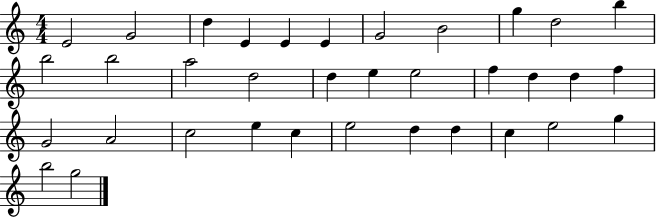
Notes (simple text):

E4/h G4/h D5/q E4/q E4/q E4/q G4/h B4/h G5/q D5/h B5/q B5/h B5/h A5/h D5/h D5/q E5/q E5/h F5/q D5/q D5/q F5/q G4/h A4/h C5/h E5/q C5/q E5/h D5/q D5/q C5/q E5/h G5/q B5/h G5/h